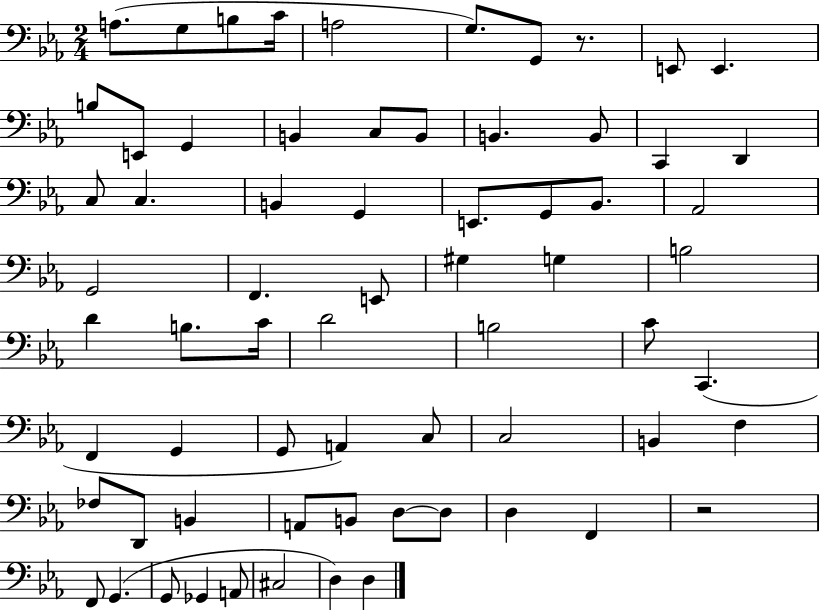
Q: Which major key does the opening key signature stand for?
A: Eb major